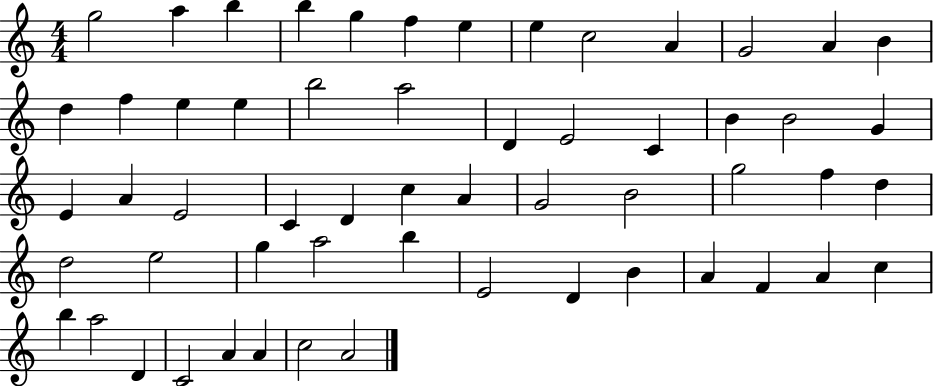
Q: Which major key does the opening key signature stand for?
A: C major